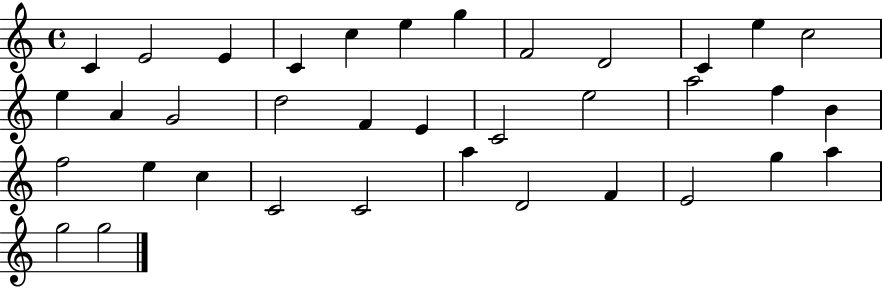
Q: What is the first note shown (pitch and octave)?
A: C4